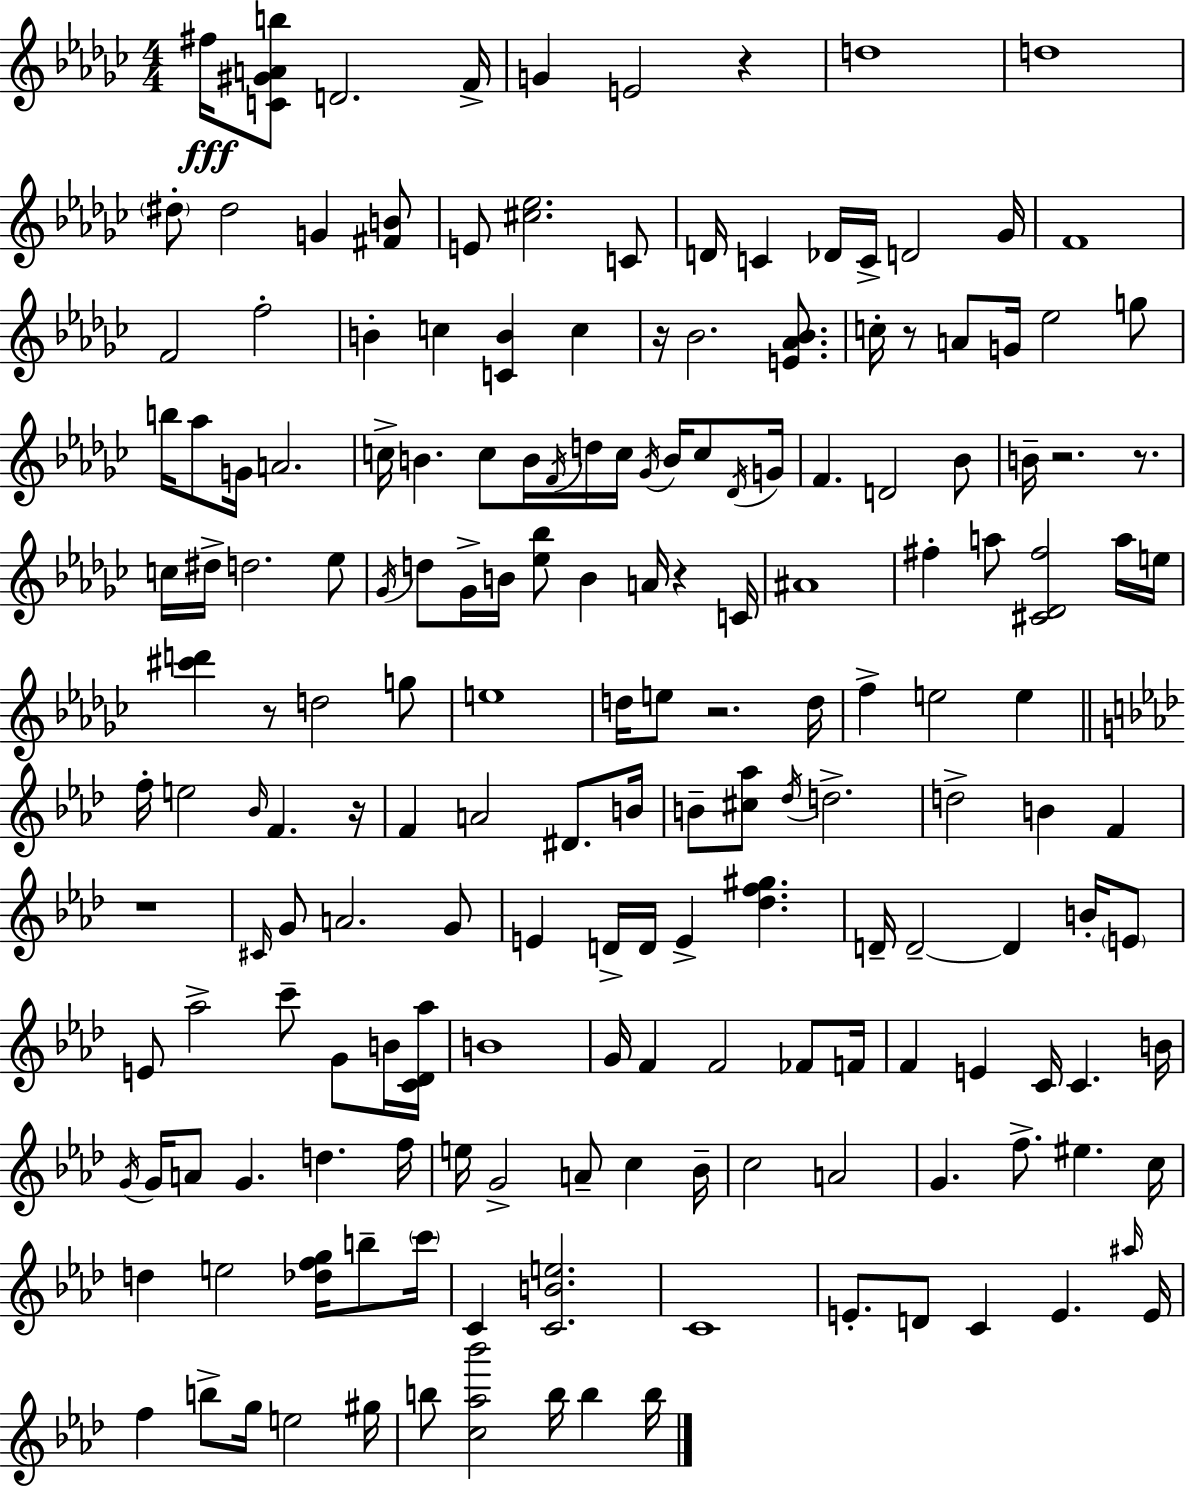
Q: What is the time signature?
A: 4/4